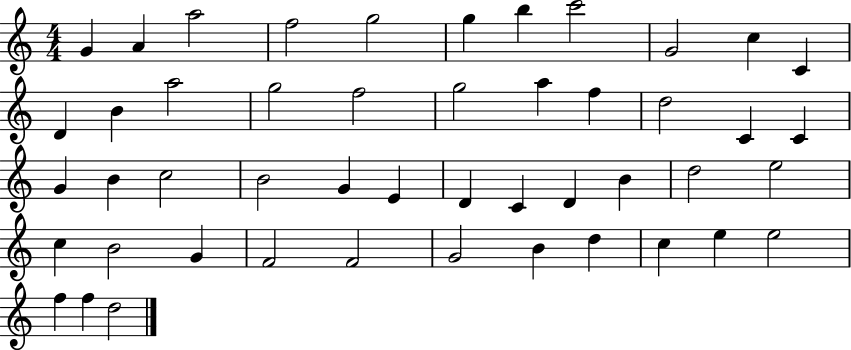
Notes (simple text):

G4/q A4/q A5/h F5/h G5/h G5/q B5/q C6/h G4/h C5/q C4/q D4/q B4/q A5/h G5/h F5/h G5/h A5/q F5/q D5/h C4/q C4/q G4/q B4/q C5/h B4/h G4/q E4/q D4/q C4/q D4/q B4/q D5/h E5/h C5/q B4/h G4/q F4/h F4/h G4/h B4/q D5/q C5/q E5/q E5/h F5/q F5/q D5/h